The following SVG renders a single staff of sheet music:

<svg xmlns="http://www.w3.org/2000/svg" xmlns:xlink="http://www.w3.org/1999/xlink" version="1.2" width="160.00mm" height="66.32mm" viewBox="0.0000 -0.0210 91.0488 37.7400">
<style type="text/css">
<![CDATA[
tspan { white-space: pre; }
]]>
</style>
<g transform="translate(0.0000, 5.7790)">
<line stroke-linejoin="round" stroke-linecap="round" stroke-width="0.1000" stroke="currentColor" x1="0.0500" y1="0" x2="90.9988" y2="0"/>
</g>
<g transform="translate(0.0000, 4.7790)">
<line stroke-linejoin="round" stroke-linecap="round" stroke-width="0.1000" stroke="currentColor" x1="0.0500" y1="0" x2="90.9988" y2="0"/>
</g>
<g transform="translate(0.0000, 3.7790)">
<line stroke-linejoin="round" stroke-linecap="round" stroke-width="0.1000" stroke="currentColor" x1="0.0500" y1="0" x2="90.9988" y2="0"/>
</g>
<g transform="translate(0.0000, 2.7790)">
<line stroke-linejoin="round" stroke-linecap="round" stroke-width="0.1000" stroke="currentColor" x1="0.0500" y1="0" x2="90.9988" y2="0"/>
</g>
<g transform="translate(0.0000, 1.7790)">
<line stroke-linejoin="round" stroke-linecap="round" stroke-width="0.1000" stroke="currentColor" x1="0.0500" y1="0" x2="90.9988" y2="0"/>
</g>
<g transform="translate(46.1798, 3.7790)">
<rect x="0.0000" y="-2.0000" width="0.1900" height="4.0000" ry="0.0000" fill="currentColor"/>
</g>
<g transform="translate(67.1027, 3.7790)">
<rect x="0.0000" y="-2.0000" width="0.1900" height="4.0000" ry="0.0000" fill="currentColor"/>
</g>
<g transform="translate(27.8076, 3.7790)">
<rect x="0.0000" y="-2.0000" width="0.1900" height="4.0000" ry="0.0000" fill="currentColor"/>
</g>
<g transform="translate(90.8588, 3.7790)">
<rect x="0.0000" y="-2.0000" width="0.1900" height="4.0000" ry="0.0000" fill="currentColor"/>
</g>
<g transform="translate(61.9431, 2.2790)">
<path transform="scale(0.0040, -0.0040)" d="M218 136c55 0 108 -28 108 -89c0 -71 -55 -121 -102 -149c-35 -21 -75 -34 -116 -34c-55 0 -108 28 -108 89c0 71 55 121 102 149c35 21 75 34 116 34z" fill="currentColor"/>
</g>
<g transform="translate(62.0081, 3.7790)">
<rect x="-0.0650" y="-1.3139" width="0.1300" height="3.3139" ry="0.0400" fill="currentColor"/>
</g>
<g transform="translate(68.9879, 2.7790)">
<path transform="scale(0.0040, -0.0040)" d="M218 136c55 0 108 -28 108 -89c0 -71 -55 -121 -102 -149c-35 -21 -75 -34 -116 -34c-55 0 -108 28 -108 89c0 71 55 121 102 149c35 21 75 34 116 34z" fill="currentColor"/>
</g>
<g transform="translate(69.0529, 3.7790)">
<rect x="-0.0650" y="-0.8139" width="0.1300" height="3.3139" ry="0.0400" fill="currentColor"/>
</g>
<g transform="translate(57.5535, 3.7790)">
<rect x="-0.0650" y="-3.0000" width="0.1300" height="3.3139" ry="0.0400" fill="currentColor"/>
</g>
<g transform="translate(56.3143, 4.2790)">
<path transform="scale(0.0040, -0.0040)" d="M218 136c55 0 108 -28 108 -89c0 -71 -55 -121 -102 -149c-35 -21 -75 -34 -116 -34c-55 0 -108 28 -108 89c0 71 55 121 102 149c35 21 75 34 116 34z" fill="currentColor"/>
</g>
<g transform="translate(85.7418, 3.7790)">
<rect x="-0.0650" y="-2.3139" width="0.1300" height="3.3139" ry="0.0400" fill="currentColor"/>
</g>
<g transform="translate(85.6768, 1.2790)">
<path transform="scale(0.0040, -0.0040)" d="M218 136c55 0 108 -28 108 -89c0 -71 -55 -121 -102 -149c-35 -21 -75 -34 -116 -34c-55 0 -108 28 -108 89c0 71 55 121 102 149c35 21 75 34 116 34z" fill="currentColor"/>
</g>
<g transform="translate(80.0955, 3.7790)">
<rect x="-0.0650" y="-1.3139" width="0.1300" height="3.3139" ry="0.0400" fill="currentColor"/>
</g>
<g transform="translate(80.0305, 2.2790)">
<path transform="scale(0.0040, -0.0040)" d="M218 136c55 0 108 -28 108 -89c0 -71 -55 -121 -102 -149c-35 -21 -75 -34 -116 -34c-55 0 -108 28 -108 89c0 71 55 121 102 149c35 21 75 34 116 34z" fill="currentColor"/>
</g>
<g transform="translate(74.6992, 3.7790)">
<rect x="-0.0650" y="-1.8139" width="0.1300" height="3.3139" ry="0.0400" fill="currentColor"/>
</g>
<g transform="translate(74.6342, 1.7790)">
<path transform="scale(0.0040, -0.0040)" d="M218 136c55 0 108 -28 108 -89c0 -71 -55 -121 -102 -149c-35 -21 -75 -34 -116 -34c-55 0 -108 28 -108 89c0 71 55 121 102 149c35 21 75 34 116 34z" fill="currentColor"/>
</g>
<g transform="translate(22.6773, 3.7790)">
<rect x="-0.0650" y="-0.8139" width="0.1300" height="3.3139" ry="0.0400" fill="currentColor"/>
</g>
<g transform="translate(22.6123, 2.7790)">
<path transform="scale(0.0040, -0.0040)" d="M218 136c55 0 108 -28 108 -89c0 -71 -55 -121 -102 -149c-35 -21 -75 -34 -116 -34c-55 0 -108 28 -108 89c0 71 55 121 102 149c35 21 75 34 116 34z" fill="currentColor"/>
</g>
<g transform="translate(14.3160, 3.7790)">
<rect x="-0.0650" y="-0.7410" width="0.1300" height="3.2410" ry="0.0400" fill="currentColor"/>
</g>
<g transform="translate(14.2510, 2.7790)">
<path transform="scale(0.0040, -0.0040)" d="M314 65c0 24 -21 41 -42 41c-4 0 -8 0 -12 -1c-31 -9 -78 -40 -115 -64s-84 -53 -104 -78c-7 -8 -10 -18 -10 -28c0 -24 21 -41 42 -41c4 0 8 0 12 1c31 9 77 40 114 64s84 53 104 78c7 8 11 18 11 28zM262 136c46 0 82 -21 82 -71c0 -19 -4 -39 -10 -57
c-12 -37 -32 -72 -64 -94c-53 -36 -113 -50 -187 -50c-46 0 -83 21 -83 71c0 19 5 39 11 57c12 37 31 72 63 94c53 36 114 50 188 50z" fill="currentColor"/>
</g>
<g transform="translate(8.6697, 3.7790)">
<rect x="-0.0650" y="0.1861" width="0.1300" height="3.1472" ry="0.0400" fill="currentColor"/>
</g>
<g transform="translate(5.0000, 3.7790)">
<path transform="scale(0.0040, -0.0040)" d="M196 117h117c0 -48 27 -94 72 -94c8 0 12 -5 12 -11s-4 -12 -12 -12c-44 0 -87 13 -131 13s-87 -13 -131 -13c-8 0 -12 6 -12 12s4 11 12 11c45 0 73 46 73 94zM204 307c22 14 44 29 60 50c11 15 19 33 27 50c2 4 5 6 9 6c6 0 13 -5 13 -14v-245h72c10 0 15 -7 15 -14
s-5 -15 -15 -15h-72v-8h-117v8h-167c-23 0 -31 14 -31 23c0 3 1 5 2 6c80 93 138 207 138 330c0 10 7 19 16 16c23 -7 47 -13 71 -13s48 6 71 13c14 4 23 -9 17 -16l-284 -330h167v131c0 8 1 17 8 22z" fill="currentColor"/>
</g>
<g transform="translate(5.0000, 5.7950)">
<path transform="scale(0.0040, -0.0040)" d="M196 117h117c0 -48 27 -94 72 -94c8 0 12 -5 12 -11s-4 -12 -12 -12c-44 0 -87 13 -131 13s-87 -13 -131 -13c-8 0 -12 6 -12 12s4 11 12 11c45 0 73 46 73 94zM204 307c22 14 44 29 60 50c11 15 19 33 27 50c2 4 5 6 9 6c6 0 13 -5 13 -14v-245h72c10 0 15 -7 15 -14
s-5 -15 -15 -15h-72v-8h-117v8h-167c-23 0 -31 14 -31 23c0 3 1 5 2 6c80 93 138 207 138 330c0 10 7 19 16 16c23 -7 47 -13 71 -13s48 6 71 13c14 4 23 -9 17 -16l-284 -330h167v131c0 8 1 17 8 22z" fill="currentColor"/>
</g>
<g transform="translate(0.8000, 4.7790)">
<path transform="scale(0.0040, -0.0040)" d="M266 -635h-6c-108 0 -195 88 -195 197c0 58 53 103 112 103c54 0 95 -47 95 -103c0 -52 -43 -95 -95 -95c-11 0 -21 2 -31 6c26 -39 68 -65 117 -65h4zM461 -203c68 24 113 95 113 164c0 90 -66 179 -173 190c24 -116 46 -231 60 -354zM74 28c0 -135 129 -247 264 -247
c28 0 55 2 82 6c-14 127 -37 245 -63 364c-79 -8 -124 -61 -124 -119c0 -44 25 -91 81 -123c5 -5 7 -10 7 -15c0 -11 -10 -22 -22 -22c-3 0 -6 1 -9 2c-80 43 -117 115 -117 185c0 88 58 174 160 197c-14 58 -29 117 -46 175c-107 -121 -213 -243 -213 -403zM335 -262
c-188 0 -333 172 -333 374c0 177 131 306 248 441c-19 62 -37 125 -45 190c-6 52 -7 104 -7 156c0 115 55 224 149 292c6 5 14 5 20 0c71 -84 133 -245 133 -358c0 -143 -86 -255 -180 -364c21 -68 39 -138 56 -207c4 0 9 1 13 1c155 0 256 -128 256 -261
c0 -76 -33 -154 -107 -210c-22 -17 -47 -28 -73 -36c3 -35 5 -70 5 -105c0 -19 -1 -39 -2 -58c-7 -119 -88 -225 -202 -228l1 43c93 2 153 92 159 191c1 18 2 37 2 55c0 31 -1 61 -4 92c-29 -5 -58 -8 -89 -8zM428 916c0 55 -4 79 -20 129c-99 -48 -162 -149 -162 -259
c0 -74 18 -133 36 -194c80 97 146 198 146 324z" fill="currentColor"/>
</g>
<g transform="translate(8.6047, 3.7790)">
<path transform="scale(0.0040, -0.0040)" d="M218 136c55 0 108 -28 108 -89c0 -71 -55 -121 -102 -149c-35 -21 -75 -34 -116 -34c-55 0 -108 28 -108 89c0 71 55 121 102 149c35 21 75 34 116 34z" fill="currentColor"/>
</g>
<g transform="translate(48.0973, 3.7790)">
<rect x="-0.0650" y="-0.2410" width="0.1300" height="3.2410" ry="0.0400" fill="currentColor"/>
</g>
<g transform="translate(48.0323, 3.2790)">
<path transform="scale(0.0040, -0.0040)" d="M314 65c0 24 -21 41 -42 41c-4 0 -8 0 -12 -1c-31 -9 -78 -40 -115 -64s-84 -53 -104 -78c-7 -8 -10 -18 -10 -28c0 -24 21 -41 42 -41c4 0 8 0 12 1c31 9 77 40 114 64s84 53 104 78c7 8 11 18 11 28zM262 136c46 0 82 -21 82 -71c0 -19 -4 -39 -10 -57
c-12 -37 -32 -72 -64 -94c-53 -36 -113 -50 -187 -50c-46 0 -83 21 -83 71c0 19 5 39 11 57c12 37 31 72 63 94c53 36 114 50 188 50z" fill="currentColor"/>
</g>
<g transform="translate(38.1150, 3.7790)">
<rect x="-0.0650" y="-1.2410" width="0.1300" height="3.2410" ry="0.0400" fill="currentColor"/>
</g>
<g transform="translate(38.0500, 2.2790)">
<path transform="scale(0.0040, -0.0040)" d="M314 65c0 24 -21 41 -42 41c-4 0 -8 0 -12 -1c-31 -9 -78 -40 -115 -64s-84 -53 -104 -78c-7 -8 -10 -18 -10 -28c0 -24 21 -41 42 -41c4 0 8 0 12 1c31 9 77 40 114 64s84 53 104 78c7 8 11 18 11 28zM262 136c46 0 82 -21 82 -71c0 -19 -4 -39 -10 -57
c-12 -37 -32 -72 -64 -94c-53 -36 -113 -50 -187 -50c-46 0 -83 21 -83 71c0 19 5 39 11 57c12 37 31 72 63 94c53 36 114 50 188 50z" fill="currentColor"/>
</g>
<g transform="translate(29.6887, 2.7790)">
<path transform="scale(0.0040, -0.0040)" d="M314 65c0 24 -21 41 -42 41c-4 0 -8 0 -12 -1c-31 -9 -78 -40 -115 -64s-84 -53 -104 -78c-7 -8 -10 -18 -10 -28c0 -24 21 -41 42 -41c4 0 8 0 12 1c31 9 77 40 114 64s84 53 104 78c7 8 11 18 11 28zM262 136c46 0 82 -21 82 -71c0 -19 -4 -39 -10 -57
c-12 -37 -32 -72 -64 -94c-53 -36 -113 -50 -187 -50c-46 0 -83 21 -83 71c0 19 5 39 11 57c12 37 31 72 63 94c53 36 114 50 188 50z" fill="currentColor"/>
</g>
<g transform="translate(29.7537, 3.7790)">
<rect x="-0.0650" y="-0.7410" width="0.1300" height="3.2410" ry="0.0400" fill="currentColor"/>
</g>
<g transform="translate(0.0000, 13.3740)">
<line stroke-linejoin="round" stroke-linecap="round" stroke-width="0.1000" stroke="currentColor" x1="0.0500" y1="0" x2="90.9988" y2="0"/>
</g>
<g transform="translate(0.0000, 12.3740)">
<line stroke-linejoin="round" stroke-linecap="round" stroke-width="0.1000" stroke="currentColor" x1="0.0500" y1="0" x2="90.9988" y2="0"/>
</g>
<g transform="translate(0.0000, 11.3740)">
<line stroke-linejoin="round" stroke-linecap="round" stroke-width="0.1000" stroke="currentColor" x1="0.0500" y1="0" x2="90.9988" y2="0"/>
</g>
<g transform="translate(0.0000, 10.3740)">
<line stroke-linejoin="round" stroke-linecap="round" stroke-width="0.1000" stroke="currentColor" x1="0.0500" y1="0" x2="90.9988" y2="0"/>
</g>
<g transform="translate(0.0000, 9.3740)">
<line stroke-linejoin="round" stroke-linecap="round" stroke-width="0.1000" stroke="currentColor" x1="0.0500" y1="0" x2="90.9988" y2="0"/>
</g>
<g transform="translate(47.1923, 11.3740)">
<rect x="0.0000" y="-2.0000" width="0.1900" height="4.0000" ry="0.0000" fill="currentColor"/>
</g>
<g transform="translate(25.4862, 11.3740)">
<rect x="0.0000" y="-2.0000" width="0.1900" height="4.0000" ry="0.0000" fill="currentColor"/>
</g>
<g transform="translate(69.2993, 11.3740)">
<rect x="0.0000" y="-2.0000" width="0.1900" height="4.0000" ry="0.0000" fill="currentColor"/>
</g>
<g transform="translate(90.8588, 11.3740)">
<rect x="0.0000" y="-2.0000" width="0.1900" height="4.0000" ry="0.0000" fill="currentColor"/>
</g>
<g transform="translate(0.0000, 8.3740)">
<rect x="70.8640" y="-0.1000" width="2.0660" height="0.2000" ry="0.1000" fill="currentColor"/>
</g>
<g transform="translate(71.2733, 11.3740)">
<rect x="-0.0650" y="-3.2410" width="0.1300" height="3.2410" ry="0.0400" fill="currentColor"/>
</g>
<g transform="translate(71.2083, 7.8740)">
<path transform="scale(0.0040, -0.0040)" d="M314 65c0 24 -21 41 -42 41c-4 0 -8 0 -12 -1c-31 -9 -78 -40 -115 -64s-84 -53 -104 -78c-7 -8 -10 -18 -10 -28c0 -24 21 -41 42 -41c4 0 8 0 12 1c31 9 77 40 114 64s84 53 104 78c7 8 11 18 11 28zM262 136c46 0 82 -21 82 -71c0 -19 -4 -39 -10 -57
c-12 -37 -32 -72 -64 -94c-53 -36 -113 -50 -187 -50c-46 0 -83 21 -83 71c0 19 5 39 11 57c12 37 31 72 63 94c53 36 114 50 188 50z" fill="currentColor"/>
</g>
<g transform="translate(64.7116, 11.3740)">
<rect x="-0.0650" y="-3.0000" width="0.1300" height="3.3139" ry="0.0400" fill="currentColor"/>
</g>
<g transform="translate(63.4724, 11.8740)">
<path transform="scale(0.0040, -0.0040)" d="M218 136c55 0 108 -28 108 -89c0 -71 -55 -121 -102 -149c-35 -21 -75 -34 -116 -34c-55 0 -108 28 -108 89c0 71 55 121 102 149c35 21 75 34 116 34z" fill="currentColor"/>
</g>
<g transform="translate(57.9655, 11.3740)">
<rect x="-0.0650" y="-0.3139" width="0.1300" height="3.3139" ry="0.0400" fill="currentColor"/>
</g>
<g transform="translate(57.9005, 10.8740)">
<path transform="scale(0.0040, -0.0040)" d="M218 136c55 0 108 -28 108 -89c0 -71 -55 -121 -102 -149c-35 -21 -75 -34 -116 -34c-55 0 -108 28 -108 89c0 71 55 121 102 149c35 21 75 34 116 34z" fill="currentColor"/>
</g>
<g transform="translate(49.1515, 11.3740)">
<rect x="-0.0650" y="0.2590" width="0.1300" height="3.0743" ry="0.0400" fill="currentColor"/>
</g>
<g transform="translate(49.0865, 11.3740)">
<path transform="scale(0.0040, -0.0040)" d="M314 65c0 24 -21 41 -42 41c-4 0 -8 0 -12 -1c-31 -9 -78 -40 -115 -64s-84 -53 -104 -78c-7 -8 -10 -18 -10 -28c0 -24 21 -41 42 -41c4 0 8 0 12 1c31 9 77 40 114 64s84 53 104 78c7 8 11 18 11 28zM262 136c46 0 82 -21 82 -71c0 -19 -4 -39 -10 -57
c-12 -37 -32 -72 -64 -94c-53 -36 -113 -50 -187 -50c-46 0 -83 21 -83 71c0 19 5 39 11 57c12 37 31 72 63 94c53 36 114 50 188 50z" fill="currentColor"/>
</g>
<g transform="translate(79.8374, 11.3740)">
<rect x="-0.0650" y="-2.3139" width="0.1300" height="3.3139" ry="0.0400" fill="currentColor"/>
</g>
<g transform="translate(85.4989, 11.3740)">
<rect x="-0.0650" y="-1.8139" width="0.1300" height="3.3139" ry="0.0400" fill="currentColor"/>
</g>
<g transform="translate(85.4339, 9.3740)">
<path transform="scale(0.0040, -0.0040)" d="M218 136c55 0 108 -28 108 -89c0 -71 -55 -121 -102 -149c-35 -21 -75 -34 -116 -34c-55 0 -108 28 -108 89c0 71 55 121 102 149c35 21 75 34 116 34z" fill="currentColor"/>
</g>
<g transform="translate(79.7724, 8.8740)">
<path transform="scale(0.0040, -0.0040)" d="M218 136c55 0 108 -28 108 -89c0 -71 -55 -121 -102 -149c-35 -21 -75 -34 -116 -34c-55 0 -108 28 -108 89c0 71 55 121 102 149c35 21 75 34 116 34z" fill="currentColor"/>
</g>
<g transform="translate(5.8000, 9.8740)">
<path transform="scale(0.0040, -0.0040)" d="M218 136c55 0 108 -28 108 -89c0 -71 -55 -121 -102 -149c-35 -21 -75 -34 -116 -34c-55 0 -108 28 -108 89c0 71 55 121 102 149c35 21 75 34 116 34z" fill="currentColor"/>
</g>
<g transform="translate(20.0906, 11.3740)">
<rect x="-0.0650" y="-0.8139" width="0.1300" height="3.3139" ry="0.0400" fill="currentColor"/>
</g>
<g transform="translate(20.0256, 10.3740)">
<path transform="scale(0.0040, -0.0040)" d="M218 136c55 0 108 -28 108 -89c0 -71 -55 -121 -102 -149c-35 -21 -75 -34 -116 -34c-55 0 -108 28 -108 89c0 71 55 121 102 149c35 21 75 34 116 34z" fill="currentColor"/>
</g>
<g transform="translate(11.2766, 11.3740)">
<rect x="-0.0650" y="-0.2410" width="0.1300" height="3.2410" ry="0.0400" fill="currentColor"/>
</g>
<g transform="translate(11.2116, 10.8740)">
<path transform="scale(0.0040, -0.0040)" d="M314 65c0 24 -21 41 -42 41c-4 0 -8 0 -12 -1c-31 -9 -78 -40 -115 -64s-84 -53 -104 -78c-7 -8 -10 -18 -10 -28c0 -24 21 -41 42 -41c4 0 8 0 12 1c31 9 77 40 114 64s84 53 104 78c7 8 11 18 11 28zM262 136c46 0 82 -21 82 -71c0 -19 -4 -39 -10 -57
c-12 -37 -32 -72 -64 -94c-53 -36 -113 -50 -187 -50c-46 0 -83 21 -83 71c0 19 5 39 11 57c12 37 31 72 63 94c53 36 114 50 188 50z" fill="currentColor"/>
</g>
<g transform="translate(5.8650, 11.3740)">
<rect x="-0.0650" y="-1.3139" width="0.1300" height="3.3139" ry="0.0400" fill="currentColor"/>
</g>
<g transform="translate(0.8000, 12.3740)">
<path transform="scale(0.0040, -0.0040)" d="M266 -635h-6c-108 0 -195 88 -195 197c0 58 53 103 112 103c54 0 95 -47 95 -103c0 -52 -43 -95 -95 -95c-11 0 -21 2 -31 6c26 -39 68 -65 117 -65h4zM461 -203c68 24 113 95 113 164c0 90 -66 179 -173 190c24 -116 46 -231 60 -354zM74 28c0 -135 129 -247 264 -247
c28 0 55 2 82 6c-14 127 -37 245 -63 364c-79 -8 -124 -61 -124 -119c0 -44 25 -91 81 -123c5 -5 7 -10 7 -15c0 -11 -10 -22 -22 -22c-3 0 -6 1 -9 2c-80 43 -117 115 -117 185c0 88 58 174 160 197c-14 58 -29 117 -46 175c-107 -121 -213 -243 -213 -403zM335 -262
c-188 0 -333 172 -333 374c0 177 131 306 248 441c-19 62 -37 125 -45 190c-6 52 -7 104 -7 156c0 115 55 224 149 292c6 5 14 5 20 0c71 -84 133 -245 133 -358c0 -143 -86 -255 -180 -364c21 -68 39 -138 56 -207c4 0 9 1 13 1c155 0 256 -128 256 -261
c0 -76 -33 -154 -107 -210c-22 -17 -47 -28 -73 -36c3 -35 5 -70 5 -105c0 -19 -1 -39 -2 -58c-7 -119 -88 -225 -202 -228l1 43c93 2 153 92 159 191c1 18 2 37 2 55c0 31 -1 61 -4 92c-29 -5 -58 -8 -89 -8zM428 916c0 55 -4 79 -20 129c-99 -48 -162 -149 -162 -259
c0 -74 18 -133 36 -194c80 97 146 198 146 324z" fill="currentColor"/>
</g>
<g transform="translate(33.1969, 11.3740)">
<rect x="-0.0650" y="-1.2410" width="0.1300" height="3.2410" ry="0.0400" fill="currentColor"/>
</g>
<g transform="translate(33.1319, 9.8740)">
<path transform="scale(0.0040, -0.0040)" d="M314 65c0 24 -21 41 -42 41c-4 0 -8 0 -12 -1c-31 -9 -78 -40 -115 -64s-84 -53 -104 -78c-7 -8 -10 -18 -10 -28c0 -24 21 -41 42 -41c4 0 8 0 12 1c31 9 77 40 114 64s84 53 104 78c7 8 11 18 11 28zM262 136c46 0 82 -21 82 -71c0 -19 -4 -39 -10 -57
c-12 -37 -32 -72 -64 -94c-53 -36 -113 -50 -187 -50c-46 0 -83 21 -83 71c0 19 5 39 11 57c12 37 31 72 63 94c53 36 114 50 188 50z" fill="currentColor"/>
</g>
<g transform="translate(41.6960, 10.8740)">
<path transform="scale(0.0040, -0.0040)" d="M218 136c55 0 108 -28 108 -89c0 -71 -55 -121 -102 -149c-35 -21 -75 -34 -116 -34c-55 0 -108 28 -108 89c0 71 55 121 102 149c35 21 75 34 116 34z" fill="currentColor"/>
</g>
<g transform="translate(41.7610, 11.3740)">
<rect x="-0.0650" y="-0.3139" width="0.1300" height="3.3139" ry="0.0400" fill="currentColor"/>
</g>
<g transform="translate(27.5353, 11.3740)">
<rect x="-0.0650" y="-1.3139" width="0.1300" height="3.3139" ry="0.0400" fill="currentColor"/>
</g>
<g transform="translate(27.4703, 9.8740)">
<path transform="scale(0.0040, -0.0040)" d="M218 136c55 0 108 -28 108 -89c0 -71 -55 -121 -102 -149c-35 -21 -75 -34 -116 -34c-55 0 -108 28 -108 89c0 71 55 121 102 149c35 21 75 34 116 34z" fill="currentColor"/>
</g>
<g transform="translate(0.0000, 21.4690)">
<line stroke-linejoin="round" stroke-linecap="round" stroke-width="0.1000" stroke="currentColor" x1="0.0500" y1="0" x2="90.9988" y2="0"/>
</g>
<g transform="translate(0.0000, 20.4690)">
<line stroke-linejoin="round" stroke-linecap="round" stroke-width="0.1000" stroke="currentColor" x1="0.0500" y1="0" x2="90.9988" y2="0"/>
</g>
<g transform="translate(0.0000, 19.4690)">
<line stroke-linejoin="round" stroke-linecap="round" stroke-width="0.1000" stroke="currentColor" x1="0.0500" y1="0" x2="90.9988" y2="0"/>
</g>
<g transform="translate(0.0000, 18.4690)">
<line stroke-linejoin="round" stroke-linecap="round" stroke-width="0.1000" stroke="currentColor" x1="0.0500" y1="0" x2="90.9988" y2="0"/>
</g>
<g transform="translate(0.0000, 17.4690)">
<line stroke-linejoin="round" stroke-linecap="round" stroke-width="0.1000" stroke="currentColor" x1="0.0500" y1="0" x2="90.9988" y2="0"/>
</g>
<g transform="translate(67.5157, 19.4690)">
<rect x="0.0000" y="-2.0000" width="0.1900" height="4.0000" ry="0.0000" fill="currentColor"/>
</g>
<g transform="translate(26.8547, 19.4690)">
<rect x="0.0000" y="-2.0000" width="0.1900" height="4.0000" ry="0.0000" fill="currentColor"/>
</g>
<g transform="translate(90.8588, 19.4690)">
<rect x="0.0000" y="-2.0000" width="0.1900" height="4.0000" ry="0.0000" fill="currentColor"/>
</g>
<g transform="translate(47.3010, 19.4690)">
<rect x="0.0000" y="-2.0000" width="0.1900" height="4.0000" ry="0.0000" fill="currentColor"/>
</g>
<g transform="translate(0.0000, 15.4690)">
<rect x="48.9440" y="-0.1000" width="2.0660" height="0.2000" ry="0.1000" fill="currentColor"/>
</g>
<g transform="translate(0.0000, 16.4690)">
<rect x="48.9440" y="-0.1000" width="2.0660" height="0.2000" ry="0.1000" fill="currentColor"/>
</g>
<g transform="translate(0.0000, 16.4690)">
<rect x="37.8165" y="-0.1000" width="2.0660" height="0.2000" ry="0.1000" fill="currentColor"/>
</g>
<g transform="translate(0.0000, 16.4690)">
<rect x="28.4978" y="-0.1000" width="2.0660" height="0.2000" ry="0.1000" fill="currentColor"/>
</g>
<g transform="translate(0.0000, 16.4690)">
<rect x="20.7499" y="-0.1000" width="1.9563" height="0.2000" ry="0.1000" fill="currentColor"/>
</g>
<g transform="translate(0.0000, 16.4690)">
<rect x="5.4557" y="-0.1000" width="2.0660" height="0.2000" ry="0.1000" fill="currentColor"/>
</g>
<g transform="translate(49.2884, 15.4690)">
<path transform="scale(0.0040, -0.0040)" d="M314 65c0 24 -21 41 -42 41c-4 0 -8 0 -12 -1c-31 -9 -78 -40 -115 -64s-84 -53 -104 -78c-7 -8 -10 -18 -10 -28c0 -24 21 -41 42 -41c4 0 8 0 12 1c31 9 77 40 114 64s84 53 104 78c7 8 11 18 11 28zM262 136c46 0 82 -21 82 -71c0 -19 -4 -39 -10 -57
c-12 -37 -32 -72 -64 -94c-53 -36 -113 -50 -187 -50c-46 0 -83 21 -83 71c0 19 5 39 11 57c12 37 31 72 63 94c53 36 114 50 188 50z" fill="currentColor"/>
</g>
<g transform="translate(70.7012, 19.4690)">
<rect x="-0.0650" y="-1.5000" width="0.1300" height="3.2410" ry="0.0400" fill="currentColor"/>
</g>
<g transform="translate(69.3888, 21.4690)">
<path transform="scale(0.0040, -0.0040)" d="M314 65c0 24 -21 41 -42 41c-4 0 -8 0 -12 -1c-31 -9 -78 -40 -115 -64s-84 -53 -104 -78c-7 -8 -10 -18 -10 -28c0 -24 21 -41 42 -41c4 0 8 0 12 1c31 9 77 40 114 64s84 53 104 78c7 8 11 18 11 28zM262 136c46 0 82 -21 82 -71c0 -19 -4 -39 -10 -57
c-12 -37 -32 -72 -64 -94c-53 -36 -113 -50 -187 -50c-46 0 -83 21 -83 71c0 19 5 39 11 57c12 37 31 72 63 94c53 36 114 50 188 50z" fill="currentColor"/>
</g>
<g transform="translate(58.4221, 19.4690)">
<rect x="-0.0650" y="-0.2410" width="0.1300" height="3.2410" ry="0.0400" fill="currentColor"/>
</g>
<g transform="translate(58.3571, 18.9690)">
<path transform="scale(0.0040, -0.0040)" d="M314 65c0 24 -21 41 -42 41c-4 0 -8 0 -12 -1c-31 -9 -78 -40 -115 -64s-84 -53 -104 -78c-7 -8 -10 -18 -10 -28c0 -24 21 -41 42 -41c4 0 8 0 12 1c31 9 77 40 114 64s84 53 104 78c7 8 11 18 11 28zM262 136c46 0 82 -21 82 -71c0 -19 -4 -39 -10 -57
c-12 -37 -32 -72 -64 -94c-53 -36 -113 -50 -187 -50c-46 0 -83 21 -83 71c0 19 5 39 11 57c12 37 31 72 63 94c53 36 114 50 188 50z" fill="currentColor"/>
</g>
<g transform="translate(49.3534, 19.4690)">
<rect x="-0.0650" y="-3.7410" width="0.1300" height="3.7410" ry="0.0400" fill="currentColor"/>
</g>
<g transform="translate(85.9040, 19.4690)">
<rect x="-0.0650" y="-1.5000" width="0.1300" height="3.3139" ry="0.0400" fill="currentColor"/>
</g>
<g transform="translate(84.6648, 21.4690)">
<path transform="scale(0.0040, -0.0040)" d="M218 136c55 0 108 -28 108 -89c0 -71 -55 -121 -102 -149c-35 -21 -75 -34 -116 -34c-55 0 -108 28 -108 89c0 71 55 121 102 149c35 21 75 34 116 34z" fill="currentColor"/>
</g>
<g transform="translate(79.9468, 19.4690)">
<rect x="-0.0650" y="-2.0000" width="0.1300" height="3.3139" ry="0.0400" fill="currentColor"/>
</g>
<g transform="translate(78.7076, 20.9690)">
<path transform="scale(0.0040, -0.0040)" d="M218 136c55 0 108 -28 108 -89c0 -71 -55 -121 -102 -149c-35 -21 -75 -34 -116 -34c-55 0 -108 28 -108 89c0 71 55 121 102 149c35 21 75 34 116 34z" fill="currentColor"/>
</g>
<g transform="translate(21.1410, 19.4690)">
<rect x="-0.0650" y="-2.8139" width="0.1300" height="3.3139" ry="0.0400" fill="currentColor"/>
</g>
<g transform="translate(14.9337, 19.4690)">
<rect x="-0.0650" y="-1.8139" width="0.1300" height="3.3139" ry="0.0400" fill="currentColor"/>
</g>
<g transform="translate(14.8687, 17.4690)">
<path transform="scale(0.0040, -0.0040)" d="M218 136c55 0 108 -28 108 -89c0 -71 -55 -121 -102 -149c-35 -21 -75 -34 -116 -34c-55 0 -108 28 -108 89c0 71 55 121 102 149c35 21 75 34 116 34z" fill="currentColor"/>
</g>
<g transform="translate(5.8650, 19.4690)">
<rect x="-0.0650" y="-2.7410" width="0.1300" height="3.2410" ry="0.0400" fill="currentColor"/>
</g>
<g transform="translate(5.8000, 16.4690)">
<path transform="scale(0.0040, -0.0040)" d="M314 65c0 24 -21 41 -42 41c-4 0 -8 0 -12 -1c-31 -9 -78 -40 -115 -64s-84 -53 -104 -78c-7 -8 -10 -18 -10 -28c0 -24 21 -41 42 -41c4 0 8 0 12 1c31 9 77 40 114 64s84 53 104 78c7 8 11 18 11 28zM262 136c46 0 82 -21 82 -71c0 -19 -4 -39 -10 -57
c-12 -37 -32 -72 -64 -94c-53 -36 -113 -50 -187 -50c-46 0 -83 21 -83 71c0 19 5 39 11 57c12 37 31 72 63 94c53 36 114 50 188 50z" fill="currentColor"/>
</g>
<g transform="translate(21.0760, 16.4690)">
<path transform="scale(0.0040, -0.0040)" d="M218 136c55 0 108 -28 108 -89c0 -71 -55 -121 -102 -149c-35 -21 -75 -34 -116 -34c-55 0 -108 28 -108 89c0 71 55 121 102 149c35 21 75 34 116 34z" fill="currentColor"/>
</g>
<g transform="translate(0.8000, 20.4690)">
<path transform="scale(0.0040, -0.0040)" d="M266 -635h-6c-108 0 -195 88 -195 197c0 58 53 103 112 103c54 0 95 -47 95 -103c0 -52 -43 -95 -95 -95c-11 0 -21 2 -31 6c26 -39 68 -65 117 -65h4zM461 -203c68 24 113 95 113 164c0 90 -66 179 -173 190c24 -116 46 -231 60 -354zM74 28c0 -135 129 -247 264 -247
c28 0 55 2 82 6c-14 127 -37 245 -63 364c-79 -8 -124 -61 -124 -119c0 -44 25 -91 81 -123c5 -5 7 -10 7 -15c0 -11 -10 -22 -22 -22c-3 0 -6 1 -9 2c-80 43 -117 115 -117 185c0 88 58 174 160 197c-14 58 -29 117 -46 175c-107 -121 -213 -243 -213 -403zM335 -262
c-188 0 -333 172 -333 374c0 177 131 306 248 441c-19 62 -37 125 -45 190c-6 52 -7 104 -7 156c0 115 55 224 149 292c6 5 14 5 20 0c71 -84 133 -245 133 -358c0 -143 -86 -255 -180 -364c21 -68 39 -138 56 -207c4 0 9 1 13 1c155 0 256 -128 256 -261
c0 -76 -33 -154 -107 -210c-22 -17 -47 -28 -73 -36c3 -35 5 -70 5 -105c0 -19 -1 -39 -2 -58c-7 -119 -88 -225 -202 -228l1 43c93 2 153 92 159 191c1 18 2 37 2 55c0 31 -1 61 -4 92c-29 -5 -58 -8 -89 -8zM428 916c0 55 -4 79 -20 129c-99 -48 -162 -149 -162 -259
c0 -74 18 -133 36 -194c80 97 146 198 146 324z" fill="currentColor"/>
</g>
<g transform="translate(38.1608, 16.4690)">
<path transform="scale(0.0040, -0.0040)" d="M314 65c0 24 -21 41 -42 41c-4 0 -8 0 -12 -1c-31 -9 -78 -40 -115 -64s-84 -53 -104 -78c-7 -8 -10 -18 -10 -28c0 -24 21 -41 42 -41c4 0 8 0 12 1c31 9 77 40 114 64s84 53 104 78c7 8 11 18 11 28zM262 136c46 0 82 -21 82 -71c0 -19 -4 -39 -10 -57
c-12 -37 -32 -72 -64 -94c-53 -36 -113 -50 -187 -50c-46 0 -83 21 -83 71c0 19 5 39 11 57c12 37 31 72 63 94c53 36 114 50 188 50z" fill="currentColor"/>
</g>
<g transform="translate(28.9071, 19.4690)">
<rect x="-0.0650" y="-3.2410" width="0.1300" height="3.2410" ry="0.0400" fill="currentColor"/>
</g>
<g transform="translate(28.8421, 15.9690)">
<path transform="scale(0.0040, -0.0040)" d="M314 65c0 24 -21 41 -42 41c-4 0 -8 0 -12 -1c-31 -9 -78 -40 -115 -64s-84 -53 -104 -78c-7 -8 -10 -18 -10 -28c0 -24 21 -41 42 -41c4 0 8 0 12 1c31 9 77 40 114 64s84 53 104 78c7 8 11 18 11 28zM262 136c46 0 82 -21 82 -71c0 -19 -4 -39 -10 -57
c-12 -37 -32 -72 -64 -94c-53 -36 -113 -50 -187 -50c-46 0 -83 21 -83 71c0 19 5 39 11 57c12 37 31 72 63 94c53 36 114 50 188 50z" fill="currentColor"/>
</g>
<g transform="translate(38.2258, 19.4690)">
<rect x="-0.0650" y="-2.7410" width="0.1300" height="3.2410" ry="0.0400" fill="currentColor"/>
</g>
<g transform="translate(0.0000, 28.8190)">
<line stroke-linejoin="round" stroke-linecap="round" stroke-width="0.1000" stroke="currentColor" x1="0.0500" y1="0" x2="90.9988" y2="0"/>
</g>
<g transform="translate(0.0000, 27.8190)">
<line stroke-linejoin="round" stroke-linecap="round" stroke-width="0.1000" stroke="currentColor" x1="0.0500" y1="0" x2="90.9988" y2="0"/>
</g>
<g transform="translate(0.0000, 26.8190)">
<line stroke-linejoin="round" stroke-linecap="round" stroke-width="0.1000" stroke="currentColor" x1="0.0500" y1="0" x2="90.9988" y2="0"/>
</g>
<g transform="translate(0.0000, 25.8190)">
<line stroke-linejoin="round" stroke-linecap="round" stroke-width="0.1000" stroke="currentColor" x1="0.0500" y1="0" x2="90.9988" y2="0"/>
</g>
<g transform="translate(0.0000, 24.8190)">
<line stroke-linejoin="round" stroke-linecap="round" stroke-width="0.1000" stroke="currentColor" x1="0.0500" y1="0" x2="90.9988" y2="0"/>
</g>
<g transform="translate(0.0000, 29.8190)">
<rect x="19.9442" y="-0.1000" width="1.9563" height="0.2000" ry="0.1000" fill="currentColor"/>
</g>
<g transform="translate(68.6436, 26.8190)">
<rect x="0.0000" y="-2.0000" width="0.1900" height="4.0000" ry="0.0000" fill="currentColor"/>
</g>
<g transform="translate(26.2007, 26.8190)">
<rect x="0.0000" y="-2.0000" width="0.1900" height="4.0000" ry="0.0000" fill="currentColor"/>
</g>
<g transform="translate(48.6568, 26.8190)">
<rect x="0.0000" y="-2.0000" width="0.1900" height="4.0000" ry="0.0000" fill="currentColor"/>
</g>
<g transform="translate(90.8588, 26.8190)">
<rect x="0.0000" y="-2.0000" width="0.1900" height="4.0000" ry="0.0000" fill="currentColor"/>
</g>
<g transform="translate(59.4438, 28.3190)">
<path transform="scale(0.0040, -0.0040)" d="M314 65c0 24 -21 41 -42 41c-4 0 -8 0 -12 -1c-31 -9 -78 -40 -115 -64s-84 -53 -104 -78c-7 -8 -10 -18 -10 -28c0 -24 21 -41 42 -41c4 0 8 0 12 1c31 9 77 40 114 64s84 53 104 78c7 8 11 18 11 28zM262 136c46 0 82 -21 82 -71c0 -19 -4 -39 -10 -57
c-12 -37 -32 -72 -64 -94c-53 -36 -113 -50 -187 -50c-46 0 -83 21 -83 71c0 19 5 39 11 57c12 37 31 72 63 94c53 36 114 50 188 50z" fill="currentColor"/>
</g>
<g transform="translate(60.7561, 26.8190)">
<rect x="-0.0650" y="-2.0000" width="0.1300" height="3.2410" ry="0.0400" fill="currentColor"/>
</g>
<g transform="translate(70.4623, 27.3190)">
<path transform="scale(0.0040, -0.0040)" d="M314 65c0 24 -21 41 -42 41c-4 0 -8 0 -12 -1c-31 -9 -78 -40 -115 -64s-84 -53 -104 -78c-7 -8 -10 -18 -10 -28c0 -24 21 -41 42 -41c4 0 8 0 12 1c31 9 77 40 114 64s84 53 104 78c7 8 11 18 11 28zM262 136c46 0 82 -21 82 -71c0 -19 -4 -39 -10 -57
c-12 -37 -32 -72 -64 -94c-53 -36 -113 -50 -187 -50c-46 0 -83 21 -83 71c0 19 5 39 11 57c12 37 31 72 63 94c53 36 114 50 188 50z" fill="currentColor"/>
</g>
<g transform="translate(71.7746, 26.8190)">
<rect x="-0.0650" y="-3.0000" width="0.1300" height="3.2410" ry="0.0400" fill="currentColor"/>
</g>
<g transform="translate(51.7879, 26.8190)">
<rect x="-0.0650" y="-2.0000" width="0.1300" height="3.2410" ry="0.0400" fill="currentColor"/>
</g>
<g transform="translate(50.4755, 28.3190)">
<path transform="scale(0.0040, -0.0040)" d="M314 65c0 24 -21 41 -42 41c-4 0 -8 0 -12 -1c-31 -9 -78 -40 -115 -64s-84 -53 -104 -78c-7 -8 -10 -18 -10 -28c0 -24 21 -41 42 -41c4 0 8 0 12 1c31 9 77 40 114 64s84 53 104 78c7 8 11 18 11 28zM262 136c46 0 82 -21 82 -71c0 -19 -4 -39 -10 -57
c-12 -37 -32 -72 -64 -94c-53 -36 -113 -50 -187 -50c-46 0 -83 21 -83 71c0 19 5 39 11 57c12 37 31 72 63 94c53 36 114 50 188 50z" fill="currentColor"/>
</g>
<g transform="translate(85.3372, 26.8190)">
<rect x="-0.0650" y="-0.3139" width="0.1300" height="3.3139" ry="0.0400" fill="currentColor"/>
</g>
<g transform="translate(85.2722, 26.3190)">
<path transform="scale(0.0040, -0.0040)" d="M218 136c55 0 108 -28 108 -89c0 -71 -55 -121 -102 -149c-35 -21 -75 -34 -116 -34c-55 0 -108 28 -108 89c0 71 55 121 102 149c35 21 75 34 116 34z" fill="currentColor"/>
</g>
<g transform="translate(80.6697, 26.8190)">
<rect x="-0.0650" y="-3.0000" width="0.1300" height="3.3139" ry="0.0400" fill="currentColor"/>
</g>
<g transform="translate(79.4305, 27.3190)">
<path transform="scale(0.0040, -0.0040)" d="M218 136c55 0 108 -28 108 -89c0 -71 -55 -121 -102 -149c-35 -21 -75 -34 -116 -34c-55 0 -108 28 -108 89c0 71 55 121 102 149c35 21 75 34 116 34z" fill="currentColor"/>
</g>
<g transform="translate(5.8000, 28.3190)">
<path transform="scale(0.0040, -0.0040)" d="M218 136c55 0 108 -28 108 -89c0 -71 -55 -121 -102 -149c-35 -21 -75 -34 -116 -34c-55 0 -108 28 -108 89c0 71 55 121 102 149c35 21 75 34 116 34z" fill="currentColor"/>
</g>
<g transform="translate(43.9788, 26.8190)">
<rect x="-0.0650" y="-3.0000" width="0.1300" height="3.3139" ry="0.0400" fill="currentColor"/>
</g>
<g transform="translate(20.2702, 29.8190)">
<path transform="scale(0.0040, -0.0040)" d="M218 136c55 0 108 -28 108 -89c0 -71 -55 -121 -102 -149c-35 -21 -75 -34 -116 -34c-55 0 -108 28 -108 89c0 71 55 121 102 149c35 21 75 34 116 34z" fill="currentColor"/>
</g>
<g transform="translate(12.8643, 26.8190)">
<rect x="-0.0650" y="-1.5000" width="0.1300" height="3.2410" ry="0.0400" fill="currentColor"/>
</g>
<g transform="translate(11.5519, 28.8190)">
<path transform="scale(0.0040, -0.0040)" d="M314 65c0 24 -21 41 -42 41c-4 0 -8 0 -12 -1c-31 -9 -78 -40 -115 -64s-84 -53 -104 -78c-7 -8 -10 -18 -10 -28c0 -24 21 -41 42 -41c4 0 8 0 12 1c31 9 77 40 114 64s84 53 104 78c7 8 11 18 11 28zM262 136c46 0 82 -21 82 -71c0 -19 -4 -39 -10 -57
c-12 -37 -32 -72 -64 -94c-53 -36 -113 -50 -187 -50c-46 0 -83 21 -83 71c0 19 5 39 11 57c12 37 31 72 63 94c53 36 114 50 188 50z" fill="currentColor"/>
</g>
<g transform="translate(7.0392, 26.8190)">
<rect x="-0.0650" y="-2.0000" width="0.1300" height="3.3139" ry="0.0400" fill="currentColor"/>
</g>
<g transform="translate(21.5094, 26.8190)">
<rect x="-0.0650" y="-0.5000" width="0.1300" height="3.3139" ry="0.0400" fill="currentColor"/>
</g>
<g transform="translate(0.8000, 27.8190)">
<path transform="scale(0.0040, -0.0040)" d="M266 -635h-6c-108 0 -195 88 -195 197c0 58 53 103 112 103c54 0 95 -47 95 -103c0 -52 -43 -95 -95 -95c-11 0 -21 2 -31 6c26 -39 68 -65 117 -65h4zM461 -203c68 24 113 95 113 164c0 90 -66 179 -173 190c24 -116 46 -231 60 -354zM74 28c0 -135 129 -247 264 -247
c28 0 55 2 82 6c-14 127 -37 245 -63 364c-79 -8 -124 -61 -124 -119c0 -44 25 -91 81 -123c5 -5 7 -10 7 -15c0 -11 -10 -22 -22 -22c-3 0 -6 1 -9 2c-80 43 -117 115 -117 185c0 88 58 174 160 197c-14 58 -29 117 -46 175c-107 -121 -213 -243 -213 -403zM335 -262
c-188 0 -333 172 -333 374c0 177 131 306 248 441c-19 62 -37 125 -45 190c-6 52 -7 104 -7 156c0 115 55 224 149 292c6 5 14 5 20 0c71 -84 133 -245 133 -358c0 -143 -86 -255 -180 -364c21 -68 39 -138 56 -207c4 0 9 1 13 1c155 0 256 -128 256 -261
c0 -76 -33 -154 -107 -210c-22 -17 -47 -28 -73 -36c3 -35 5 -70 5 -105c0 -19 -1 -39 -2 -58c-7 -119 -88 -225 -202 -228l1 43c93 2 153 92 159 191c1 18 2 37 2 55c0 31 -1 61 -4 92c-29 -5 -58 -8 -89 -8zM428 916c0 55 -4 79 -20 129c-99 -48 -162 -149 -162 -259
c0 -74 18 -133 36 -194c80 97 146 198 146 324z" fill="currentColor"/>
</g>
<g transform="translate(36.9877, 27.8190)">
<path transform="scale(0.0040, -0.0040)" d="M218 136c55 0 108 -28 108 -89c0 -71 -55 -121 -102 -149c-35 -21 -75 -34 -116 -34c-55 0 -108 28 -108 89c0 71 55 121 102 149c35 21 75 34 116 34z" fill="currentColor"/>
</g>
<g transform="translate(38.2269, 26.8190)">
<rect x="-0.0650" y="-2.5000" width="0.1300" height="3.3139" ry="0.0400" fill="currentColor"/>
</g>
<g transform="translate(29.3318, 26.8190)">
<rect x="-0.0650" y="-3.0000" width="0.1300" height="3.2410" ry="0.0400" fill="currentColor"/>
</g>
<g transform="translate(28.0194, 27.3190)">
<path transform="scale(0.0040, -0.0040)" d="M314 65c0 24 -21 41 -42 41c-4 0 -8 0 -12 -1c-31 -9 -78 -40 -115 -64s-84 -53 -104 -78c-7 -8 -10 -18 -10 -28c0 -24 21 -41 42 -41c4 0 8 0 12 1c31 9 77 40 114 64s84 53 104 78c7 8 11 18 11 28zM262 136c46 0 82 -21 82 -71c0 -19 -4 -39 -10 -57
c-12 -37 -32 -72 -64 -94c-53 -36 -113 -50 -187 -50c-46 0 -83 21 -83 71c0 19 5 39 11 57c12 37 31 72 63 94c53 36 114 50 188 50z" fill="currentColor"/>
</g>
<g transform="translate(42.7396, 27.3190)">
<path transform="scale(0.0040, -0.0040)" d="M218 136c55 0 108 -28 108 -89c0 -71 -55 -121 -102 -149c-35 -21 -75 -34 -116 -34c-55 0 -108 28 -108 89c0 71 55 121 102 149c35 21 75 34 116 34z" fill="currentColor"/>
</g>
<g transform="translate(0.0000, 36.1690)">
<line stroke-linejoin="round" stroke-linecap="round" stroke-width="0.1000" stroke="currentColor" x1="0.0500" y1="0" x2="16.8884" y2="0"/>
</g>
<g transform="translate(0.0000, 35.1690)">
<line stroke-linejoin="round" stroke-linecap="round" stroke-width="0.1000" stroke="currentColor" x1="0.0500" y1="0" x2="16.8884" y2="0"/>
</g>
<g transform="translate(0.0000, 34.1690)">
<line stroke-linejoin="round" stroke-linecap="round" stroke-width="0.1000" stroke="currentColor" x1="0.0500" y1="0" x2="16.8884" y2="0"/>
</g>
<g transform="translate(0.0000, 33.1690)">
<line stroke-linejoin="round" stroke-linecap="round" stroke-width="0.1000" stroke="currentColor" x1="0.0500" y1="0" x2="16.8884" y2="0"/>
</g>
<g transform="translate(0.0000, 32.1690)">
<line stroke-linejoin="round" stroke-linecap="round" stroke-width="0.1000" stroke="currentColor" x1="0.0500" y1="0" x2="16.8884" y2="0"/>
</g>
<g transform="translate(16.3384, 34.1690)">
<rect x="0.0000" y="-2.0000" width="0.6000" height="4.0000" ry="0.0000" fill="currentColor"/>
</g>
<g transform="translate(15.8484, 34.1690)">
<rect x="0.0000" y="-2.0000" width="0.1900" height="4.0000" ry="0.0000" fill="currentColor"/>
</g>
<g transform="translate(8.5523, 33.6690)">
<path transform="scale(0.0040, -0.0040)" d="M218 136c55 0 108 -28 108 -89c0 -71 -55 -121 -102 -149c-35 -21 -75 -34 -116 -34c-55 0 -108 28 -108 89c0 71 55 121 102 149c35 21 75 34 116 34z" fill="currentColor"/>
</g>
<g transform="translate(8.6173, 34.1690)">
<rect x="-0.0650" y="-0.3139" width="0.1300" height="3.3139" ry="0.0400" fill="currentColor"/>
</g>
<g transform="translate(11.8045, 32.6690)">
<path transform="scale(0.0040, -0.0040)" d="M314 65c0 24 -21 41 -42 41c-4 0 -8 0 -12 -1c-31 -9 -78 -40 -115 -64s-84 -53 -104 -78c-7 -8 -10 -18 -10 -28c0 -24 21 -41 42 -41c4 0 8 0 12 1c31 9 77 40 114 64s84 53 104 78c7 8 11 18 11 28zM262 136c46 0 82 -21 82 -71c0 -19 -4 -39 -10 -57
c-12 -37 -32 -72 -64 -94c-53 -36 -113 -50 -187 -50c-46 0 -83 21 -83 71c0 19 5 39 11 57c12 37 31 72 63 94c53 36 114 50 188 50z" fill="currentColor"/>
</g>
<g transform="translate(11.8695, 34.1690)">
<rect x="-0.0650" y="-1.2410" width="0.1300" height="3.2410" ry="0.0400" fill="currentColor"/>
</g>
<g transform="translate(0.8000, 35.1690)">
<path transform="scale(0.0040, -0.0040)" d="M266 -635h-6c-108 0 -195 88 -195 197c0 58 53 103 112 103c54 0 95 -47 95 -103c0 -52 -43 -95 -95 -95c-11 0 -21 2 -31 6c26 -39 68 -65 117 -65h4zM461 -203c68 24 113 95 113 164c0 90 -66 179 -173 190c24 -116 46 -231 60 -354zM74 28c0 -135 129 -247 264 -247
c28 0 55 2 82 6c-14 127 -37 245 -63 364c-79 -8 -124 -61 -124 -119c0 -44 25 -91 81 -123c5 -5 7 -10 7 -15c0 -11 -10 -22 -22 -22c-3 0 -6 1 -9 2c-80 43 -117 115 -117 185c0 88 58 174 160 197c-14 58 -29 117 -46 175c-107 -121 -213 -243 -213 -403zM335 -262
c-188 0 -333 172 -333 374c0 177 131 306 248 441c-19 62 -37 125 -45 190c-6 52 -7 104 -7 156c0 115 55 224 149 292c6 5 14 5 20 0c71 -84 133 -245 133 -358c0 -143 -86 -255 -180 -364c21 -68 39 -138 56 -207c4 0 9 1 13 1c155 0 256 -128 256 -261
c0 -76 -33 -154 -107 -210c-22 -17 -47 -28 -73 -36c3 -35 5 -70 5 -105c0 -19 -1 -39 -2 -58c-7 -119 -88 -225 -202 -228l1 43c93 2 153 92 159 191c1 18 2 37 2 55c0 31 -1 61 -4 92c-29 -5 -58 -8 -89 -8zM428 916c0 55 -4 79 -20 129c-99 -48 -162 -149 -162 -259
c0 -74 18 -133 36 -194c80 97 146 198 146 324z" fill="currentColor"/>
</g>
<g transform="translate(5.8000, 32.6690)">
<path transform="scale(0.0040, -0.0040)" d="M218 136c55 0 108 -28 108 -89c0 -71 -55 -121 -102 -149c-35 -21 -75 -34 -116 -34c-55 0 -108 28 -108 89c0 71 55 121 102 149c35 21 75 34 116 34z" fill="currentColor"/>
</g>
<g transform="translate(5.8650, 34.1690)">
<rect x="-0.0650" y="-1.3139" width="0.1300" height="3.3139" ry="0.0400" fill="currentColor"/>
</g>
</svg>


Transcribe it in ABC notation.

X:1
T:
M:4/4
L:1/8
K:C
B2 d4 d2 | d4 e4 | c4 A2 e2 | d2 f2 e2 g2 |
e2 c4 d2 | e2 e4 c2 | B4 c2 A2 | b4 g2 f2 |
a4 f2 a2 | b4 a4 | c'4 c4 | E4 F2 E2 |
F2 E4 C2 | A4 G2 A2 | F4 F4 | A4 A2 c2 |
e2 c2 e4 |]